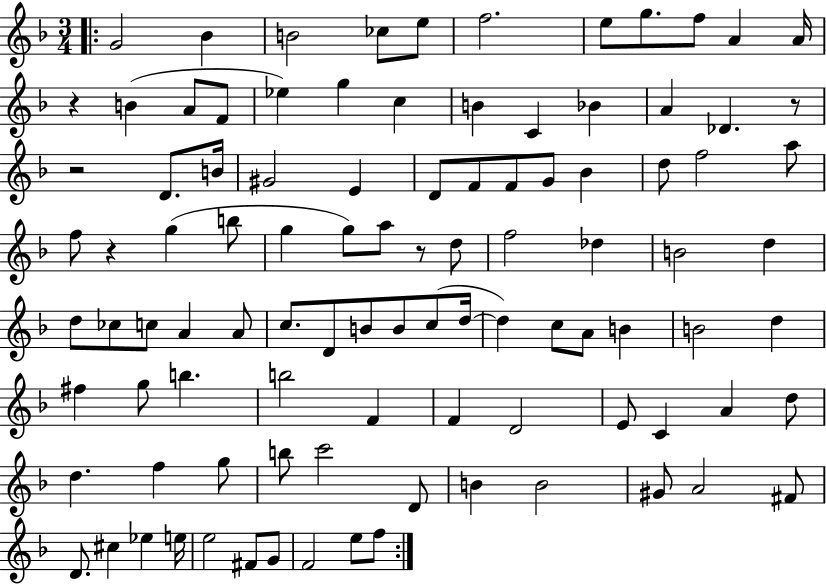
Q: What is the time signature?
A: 3/4